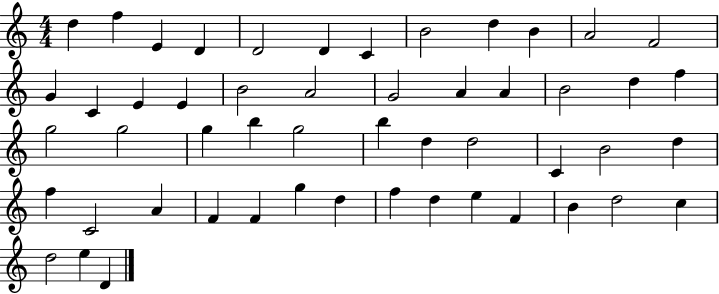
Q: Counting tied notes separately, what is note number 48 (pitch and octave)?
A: D5